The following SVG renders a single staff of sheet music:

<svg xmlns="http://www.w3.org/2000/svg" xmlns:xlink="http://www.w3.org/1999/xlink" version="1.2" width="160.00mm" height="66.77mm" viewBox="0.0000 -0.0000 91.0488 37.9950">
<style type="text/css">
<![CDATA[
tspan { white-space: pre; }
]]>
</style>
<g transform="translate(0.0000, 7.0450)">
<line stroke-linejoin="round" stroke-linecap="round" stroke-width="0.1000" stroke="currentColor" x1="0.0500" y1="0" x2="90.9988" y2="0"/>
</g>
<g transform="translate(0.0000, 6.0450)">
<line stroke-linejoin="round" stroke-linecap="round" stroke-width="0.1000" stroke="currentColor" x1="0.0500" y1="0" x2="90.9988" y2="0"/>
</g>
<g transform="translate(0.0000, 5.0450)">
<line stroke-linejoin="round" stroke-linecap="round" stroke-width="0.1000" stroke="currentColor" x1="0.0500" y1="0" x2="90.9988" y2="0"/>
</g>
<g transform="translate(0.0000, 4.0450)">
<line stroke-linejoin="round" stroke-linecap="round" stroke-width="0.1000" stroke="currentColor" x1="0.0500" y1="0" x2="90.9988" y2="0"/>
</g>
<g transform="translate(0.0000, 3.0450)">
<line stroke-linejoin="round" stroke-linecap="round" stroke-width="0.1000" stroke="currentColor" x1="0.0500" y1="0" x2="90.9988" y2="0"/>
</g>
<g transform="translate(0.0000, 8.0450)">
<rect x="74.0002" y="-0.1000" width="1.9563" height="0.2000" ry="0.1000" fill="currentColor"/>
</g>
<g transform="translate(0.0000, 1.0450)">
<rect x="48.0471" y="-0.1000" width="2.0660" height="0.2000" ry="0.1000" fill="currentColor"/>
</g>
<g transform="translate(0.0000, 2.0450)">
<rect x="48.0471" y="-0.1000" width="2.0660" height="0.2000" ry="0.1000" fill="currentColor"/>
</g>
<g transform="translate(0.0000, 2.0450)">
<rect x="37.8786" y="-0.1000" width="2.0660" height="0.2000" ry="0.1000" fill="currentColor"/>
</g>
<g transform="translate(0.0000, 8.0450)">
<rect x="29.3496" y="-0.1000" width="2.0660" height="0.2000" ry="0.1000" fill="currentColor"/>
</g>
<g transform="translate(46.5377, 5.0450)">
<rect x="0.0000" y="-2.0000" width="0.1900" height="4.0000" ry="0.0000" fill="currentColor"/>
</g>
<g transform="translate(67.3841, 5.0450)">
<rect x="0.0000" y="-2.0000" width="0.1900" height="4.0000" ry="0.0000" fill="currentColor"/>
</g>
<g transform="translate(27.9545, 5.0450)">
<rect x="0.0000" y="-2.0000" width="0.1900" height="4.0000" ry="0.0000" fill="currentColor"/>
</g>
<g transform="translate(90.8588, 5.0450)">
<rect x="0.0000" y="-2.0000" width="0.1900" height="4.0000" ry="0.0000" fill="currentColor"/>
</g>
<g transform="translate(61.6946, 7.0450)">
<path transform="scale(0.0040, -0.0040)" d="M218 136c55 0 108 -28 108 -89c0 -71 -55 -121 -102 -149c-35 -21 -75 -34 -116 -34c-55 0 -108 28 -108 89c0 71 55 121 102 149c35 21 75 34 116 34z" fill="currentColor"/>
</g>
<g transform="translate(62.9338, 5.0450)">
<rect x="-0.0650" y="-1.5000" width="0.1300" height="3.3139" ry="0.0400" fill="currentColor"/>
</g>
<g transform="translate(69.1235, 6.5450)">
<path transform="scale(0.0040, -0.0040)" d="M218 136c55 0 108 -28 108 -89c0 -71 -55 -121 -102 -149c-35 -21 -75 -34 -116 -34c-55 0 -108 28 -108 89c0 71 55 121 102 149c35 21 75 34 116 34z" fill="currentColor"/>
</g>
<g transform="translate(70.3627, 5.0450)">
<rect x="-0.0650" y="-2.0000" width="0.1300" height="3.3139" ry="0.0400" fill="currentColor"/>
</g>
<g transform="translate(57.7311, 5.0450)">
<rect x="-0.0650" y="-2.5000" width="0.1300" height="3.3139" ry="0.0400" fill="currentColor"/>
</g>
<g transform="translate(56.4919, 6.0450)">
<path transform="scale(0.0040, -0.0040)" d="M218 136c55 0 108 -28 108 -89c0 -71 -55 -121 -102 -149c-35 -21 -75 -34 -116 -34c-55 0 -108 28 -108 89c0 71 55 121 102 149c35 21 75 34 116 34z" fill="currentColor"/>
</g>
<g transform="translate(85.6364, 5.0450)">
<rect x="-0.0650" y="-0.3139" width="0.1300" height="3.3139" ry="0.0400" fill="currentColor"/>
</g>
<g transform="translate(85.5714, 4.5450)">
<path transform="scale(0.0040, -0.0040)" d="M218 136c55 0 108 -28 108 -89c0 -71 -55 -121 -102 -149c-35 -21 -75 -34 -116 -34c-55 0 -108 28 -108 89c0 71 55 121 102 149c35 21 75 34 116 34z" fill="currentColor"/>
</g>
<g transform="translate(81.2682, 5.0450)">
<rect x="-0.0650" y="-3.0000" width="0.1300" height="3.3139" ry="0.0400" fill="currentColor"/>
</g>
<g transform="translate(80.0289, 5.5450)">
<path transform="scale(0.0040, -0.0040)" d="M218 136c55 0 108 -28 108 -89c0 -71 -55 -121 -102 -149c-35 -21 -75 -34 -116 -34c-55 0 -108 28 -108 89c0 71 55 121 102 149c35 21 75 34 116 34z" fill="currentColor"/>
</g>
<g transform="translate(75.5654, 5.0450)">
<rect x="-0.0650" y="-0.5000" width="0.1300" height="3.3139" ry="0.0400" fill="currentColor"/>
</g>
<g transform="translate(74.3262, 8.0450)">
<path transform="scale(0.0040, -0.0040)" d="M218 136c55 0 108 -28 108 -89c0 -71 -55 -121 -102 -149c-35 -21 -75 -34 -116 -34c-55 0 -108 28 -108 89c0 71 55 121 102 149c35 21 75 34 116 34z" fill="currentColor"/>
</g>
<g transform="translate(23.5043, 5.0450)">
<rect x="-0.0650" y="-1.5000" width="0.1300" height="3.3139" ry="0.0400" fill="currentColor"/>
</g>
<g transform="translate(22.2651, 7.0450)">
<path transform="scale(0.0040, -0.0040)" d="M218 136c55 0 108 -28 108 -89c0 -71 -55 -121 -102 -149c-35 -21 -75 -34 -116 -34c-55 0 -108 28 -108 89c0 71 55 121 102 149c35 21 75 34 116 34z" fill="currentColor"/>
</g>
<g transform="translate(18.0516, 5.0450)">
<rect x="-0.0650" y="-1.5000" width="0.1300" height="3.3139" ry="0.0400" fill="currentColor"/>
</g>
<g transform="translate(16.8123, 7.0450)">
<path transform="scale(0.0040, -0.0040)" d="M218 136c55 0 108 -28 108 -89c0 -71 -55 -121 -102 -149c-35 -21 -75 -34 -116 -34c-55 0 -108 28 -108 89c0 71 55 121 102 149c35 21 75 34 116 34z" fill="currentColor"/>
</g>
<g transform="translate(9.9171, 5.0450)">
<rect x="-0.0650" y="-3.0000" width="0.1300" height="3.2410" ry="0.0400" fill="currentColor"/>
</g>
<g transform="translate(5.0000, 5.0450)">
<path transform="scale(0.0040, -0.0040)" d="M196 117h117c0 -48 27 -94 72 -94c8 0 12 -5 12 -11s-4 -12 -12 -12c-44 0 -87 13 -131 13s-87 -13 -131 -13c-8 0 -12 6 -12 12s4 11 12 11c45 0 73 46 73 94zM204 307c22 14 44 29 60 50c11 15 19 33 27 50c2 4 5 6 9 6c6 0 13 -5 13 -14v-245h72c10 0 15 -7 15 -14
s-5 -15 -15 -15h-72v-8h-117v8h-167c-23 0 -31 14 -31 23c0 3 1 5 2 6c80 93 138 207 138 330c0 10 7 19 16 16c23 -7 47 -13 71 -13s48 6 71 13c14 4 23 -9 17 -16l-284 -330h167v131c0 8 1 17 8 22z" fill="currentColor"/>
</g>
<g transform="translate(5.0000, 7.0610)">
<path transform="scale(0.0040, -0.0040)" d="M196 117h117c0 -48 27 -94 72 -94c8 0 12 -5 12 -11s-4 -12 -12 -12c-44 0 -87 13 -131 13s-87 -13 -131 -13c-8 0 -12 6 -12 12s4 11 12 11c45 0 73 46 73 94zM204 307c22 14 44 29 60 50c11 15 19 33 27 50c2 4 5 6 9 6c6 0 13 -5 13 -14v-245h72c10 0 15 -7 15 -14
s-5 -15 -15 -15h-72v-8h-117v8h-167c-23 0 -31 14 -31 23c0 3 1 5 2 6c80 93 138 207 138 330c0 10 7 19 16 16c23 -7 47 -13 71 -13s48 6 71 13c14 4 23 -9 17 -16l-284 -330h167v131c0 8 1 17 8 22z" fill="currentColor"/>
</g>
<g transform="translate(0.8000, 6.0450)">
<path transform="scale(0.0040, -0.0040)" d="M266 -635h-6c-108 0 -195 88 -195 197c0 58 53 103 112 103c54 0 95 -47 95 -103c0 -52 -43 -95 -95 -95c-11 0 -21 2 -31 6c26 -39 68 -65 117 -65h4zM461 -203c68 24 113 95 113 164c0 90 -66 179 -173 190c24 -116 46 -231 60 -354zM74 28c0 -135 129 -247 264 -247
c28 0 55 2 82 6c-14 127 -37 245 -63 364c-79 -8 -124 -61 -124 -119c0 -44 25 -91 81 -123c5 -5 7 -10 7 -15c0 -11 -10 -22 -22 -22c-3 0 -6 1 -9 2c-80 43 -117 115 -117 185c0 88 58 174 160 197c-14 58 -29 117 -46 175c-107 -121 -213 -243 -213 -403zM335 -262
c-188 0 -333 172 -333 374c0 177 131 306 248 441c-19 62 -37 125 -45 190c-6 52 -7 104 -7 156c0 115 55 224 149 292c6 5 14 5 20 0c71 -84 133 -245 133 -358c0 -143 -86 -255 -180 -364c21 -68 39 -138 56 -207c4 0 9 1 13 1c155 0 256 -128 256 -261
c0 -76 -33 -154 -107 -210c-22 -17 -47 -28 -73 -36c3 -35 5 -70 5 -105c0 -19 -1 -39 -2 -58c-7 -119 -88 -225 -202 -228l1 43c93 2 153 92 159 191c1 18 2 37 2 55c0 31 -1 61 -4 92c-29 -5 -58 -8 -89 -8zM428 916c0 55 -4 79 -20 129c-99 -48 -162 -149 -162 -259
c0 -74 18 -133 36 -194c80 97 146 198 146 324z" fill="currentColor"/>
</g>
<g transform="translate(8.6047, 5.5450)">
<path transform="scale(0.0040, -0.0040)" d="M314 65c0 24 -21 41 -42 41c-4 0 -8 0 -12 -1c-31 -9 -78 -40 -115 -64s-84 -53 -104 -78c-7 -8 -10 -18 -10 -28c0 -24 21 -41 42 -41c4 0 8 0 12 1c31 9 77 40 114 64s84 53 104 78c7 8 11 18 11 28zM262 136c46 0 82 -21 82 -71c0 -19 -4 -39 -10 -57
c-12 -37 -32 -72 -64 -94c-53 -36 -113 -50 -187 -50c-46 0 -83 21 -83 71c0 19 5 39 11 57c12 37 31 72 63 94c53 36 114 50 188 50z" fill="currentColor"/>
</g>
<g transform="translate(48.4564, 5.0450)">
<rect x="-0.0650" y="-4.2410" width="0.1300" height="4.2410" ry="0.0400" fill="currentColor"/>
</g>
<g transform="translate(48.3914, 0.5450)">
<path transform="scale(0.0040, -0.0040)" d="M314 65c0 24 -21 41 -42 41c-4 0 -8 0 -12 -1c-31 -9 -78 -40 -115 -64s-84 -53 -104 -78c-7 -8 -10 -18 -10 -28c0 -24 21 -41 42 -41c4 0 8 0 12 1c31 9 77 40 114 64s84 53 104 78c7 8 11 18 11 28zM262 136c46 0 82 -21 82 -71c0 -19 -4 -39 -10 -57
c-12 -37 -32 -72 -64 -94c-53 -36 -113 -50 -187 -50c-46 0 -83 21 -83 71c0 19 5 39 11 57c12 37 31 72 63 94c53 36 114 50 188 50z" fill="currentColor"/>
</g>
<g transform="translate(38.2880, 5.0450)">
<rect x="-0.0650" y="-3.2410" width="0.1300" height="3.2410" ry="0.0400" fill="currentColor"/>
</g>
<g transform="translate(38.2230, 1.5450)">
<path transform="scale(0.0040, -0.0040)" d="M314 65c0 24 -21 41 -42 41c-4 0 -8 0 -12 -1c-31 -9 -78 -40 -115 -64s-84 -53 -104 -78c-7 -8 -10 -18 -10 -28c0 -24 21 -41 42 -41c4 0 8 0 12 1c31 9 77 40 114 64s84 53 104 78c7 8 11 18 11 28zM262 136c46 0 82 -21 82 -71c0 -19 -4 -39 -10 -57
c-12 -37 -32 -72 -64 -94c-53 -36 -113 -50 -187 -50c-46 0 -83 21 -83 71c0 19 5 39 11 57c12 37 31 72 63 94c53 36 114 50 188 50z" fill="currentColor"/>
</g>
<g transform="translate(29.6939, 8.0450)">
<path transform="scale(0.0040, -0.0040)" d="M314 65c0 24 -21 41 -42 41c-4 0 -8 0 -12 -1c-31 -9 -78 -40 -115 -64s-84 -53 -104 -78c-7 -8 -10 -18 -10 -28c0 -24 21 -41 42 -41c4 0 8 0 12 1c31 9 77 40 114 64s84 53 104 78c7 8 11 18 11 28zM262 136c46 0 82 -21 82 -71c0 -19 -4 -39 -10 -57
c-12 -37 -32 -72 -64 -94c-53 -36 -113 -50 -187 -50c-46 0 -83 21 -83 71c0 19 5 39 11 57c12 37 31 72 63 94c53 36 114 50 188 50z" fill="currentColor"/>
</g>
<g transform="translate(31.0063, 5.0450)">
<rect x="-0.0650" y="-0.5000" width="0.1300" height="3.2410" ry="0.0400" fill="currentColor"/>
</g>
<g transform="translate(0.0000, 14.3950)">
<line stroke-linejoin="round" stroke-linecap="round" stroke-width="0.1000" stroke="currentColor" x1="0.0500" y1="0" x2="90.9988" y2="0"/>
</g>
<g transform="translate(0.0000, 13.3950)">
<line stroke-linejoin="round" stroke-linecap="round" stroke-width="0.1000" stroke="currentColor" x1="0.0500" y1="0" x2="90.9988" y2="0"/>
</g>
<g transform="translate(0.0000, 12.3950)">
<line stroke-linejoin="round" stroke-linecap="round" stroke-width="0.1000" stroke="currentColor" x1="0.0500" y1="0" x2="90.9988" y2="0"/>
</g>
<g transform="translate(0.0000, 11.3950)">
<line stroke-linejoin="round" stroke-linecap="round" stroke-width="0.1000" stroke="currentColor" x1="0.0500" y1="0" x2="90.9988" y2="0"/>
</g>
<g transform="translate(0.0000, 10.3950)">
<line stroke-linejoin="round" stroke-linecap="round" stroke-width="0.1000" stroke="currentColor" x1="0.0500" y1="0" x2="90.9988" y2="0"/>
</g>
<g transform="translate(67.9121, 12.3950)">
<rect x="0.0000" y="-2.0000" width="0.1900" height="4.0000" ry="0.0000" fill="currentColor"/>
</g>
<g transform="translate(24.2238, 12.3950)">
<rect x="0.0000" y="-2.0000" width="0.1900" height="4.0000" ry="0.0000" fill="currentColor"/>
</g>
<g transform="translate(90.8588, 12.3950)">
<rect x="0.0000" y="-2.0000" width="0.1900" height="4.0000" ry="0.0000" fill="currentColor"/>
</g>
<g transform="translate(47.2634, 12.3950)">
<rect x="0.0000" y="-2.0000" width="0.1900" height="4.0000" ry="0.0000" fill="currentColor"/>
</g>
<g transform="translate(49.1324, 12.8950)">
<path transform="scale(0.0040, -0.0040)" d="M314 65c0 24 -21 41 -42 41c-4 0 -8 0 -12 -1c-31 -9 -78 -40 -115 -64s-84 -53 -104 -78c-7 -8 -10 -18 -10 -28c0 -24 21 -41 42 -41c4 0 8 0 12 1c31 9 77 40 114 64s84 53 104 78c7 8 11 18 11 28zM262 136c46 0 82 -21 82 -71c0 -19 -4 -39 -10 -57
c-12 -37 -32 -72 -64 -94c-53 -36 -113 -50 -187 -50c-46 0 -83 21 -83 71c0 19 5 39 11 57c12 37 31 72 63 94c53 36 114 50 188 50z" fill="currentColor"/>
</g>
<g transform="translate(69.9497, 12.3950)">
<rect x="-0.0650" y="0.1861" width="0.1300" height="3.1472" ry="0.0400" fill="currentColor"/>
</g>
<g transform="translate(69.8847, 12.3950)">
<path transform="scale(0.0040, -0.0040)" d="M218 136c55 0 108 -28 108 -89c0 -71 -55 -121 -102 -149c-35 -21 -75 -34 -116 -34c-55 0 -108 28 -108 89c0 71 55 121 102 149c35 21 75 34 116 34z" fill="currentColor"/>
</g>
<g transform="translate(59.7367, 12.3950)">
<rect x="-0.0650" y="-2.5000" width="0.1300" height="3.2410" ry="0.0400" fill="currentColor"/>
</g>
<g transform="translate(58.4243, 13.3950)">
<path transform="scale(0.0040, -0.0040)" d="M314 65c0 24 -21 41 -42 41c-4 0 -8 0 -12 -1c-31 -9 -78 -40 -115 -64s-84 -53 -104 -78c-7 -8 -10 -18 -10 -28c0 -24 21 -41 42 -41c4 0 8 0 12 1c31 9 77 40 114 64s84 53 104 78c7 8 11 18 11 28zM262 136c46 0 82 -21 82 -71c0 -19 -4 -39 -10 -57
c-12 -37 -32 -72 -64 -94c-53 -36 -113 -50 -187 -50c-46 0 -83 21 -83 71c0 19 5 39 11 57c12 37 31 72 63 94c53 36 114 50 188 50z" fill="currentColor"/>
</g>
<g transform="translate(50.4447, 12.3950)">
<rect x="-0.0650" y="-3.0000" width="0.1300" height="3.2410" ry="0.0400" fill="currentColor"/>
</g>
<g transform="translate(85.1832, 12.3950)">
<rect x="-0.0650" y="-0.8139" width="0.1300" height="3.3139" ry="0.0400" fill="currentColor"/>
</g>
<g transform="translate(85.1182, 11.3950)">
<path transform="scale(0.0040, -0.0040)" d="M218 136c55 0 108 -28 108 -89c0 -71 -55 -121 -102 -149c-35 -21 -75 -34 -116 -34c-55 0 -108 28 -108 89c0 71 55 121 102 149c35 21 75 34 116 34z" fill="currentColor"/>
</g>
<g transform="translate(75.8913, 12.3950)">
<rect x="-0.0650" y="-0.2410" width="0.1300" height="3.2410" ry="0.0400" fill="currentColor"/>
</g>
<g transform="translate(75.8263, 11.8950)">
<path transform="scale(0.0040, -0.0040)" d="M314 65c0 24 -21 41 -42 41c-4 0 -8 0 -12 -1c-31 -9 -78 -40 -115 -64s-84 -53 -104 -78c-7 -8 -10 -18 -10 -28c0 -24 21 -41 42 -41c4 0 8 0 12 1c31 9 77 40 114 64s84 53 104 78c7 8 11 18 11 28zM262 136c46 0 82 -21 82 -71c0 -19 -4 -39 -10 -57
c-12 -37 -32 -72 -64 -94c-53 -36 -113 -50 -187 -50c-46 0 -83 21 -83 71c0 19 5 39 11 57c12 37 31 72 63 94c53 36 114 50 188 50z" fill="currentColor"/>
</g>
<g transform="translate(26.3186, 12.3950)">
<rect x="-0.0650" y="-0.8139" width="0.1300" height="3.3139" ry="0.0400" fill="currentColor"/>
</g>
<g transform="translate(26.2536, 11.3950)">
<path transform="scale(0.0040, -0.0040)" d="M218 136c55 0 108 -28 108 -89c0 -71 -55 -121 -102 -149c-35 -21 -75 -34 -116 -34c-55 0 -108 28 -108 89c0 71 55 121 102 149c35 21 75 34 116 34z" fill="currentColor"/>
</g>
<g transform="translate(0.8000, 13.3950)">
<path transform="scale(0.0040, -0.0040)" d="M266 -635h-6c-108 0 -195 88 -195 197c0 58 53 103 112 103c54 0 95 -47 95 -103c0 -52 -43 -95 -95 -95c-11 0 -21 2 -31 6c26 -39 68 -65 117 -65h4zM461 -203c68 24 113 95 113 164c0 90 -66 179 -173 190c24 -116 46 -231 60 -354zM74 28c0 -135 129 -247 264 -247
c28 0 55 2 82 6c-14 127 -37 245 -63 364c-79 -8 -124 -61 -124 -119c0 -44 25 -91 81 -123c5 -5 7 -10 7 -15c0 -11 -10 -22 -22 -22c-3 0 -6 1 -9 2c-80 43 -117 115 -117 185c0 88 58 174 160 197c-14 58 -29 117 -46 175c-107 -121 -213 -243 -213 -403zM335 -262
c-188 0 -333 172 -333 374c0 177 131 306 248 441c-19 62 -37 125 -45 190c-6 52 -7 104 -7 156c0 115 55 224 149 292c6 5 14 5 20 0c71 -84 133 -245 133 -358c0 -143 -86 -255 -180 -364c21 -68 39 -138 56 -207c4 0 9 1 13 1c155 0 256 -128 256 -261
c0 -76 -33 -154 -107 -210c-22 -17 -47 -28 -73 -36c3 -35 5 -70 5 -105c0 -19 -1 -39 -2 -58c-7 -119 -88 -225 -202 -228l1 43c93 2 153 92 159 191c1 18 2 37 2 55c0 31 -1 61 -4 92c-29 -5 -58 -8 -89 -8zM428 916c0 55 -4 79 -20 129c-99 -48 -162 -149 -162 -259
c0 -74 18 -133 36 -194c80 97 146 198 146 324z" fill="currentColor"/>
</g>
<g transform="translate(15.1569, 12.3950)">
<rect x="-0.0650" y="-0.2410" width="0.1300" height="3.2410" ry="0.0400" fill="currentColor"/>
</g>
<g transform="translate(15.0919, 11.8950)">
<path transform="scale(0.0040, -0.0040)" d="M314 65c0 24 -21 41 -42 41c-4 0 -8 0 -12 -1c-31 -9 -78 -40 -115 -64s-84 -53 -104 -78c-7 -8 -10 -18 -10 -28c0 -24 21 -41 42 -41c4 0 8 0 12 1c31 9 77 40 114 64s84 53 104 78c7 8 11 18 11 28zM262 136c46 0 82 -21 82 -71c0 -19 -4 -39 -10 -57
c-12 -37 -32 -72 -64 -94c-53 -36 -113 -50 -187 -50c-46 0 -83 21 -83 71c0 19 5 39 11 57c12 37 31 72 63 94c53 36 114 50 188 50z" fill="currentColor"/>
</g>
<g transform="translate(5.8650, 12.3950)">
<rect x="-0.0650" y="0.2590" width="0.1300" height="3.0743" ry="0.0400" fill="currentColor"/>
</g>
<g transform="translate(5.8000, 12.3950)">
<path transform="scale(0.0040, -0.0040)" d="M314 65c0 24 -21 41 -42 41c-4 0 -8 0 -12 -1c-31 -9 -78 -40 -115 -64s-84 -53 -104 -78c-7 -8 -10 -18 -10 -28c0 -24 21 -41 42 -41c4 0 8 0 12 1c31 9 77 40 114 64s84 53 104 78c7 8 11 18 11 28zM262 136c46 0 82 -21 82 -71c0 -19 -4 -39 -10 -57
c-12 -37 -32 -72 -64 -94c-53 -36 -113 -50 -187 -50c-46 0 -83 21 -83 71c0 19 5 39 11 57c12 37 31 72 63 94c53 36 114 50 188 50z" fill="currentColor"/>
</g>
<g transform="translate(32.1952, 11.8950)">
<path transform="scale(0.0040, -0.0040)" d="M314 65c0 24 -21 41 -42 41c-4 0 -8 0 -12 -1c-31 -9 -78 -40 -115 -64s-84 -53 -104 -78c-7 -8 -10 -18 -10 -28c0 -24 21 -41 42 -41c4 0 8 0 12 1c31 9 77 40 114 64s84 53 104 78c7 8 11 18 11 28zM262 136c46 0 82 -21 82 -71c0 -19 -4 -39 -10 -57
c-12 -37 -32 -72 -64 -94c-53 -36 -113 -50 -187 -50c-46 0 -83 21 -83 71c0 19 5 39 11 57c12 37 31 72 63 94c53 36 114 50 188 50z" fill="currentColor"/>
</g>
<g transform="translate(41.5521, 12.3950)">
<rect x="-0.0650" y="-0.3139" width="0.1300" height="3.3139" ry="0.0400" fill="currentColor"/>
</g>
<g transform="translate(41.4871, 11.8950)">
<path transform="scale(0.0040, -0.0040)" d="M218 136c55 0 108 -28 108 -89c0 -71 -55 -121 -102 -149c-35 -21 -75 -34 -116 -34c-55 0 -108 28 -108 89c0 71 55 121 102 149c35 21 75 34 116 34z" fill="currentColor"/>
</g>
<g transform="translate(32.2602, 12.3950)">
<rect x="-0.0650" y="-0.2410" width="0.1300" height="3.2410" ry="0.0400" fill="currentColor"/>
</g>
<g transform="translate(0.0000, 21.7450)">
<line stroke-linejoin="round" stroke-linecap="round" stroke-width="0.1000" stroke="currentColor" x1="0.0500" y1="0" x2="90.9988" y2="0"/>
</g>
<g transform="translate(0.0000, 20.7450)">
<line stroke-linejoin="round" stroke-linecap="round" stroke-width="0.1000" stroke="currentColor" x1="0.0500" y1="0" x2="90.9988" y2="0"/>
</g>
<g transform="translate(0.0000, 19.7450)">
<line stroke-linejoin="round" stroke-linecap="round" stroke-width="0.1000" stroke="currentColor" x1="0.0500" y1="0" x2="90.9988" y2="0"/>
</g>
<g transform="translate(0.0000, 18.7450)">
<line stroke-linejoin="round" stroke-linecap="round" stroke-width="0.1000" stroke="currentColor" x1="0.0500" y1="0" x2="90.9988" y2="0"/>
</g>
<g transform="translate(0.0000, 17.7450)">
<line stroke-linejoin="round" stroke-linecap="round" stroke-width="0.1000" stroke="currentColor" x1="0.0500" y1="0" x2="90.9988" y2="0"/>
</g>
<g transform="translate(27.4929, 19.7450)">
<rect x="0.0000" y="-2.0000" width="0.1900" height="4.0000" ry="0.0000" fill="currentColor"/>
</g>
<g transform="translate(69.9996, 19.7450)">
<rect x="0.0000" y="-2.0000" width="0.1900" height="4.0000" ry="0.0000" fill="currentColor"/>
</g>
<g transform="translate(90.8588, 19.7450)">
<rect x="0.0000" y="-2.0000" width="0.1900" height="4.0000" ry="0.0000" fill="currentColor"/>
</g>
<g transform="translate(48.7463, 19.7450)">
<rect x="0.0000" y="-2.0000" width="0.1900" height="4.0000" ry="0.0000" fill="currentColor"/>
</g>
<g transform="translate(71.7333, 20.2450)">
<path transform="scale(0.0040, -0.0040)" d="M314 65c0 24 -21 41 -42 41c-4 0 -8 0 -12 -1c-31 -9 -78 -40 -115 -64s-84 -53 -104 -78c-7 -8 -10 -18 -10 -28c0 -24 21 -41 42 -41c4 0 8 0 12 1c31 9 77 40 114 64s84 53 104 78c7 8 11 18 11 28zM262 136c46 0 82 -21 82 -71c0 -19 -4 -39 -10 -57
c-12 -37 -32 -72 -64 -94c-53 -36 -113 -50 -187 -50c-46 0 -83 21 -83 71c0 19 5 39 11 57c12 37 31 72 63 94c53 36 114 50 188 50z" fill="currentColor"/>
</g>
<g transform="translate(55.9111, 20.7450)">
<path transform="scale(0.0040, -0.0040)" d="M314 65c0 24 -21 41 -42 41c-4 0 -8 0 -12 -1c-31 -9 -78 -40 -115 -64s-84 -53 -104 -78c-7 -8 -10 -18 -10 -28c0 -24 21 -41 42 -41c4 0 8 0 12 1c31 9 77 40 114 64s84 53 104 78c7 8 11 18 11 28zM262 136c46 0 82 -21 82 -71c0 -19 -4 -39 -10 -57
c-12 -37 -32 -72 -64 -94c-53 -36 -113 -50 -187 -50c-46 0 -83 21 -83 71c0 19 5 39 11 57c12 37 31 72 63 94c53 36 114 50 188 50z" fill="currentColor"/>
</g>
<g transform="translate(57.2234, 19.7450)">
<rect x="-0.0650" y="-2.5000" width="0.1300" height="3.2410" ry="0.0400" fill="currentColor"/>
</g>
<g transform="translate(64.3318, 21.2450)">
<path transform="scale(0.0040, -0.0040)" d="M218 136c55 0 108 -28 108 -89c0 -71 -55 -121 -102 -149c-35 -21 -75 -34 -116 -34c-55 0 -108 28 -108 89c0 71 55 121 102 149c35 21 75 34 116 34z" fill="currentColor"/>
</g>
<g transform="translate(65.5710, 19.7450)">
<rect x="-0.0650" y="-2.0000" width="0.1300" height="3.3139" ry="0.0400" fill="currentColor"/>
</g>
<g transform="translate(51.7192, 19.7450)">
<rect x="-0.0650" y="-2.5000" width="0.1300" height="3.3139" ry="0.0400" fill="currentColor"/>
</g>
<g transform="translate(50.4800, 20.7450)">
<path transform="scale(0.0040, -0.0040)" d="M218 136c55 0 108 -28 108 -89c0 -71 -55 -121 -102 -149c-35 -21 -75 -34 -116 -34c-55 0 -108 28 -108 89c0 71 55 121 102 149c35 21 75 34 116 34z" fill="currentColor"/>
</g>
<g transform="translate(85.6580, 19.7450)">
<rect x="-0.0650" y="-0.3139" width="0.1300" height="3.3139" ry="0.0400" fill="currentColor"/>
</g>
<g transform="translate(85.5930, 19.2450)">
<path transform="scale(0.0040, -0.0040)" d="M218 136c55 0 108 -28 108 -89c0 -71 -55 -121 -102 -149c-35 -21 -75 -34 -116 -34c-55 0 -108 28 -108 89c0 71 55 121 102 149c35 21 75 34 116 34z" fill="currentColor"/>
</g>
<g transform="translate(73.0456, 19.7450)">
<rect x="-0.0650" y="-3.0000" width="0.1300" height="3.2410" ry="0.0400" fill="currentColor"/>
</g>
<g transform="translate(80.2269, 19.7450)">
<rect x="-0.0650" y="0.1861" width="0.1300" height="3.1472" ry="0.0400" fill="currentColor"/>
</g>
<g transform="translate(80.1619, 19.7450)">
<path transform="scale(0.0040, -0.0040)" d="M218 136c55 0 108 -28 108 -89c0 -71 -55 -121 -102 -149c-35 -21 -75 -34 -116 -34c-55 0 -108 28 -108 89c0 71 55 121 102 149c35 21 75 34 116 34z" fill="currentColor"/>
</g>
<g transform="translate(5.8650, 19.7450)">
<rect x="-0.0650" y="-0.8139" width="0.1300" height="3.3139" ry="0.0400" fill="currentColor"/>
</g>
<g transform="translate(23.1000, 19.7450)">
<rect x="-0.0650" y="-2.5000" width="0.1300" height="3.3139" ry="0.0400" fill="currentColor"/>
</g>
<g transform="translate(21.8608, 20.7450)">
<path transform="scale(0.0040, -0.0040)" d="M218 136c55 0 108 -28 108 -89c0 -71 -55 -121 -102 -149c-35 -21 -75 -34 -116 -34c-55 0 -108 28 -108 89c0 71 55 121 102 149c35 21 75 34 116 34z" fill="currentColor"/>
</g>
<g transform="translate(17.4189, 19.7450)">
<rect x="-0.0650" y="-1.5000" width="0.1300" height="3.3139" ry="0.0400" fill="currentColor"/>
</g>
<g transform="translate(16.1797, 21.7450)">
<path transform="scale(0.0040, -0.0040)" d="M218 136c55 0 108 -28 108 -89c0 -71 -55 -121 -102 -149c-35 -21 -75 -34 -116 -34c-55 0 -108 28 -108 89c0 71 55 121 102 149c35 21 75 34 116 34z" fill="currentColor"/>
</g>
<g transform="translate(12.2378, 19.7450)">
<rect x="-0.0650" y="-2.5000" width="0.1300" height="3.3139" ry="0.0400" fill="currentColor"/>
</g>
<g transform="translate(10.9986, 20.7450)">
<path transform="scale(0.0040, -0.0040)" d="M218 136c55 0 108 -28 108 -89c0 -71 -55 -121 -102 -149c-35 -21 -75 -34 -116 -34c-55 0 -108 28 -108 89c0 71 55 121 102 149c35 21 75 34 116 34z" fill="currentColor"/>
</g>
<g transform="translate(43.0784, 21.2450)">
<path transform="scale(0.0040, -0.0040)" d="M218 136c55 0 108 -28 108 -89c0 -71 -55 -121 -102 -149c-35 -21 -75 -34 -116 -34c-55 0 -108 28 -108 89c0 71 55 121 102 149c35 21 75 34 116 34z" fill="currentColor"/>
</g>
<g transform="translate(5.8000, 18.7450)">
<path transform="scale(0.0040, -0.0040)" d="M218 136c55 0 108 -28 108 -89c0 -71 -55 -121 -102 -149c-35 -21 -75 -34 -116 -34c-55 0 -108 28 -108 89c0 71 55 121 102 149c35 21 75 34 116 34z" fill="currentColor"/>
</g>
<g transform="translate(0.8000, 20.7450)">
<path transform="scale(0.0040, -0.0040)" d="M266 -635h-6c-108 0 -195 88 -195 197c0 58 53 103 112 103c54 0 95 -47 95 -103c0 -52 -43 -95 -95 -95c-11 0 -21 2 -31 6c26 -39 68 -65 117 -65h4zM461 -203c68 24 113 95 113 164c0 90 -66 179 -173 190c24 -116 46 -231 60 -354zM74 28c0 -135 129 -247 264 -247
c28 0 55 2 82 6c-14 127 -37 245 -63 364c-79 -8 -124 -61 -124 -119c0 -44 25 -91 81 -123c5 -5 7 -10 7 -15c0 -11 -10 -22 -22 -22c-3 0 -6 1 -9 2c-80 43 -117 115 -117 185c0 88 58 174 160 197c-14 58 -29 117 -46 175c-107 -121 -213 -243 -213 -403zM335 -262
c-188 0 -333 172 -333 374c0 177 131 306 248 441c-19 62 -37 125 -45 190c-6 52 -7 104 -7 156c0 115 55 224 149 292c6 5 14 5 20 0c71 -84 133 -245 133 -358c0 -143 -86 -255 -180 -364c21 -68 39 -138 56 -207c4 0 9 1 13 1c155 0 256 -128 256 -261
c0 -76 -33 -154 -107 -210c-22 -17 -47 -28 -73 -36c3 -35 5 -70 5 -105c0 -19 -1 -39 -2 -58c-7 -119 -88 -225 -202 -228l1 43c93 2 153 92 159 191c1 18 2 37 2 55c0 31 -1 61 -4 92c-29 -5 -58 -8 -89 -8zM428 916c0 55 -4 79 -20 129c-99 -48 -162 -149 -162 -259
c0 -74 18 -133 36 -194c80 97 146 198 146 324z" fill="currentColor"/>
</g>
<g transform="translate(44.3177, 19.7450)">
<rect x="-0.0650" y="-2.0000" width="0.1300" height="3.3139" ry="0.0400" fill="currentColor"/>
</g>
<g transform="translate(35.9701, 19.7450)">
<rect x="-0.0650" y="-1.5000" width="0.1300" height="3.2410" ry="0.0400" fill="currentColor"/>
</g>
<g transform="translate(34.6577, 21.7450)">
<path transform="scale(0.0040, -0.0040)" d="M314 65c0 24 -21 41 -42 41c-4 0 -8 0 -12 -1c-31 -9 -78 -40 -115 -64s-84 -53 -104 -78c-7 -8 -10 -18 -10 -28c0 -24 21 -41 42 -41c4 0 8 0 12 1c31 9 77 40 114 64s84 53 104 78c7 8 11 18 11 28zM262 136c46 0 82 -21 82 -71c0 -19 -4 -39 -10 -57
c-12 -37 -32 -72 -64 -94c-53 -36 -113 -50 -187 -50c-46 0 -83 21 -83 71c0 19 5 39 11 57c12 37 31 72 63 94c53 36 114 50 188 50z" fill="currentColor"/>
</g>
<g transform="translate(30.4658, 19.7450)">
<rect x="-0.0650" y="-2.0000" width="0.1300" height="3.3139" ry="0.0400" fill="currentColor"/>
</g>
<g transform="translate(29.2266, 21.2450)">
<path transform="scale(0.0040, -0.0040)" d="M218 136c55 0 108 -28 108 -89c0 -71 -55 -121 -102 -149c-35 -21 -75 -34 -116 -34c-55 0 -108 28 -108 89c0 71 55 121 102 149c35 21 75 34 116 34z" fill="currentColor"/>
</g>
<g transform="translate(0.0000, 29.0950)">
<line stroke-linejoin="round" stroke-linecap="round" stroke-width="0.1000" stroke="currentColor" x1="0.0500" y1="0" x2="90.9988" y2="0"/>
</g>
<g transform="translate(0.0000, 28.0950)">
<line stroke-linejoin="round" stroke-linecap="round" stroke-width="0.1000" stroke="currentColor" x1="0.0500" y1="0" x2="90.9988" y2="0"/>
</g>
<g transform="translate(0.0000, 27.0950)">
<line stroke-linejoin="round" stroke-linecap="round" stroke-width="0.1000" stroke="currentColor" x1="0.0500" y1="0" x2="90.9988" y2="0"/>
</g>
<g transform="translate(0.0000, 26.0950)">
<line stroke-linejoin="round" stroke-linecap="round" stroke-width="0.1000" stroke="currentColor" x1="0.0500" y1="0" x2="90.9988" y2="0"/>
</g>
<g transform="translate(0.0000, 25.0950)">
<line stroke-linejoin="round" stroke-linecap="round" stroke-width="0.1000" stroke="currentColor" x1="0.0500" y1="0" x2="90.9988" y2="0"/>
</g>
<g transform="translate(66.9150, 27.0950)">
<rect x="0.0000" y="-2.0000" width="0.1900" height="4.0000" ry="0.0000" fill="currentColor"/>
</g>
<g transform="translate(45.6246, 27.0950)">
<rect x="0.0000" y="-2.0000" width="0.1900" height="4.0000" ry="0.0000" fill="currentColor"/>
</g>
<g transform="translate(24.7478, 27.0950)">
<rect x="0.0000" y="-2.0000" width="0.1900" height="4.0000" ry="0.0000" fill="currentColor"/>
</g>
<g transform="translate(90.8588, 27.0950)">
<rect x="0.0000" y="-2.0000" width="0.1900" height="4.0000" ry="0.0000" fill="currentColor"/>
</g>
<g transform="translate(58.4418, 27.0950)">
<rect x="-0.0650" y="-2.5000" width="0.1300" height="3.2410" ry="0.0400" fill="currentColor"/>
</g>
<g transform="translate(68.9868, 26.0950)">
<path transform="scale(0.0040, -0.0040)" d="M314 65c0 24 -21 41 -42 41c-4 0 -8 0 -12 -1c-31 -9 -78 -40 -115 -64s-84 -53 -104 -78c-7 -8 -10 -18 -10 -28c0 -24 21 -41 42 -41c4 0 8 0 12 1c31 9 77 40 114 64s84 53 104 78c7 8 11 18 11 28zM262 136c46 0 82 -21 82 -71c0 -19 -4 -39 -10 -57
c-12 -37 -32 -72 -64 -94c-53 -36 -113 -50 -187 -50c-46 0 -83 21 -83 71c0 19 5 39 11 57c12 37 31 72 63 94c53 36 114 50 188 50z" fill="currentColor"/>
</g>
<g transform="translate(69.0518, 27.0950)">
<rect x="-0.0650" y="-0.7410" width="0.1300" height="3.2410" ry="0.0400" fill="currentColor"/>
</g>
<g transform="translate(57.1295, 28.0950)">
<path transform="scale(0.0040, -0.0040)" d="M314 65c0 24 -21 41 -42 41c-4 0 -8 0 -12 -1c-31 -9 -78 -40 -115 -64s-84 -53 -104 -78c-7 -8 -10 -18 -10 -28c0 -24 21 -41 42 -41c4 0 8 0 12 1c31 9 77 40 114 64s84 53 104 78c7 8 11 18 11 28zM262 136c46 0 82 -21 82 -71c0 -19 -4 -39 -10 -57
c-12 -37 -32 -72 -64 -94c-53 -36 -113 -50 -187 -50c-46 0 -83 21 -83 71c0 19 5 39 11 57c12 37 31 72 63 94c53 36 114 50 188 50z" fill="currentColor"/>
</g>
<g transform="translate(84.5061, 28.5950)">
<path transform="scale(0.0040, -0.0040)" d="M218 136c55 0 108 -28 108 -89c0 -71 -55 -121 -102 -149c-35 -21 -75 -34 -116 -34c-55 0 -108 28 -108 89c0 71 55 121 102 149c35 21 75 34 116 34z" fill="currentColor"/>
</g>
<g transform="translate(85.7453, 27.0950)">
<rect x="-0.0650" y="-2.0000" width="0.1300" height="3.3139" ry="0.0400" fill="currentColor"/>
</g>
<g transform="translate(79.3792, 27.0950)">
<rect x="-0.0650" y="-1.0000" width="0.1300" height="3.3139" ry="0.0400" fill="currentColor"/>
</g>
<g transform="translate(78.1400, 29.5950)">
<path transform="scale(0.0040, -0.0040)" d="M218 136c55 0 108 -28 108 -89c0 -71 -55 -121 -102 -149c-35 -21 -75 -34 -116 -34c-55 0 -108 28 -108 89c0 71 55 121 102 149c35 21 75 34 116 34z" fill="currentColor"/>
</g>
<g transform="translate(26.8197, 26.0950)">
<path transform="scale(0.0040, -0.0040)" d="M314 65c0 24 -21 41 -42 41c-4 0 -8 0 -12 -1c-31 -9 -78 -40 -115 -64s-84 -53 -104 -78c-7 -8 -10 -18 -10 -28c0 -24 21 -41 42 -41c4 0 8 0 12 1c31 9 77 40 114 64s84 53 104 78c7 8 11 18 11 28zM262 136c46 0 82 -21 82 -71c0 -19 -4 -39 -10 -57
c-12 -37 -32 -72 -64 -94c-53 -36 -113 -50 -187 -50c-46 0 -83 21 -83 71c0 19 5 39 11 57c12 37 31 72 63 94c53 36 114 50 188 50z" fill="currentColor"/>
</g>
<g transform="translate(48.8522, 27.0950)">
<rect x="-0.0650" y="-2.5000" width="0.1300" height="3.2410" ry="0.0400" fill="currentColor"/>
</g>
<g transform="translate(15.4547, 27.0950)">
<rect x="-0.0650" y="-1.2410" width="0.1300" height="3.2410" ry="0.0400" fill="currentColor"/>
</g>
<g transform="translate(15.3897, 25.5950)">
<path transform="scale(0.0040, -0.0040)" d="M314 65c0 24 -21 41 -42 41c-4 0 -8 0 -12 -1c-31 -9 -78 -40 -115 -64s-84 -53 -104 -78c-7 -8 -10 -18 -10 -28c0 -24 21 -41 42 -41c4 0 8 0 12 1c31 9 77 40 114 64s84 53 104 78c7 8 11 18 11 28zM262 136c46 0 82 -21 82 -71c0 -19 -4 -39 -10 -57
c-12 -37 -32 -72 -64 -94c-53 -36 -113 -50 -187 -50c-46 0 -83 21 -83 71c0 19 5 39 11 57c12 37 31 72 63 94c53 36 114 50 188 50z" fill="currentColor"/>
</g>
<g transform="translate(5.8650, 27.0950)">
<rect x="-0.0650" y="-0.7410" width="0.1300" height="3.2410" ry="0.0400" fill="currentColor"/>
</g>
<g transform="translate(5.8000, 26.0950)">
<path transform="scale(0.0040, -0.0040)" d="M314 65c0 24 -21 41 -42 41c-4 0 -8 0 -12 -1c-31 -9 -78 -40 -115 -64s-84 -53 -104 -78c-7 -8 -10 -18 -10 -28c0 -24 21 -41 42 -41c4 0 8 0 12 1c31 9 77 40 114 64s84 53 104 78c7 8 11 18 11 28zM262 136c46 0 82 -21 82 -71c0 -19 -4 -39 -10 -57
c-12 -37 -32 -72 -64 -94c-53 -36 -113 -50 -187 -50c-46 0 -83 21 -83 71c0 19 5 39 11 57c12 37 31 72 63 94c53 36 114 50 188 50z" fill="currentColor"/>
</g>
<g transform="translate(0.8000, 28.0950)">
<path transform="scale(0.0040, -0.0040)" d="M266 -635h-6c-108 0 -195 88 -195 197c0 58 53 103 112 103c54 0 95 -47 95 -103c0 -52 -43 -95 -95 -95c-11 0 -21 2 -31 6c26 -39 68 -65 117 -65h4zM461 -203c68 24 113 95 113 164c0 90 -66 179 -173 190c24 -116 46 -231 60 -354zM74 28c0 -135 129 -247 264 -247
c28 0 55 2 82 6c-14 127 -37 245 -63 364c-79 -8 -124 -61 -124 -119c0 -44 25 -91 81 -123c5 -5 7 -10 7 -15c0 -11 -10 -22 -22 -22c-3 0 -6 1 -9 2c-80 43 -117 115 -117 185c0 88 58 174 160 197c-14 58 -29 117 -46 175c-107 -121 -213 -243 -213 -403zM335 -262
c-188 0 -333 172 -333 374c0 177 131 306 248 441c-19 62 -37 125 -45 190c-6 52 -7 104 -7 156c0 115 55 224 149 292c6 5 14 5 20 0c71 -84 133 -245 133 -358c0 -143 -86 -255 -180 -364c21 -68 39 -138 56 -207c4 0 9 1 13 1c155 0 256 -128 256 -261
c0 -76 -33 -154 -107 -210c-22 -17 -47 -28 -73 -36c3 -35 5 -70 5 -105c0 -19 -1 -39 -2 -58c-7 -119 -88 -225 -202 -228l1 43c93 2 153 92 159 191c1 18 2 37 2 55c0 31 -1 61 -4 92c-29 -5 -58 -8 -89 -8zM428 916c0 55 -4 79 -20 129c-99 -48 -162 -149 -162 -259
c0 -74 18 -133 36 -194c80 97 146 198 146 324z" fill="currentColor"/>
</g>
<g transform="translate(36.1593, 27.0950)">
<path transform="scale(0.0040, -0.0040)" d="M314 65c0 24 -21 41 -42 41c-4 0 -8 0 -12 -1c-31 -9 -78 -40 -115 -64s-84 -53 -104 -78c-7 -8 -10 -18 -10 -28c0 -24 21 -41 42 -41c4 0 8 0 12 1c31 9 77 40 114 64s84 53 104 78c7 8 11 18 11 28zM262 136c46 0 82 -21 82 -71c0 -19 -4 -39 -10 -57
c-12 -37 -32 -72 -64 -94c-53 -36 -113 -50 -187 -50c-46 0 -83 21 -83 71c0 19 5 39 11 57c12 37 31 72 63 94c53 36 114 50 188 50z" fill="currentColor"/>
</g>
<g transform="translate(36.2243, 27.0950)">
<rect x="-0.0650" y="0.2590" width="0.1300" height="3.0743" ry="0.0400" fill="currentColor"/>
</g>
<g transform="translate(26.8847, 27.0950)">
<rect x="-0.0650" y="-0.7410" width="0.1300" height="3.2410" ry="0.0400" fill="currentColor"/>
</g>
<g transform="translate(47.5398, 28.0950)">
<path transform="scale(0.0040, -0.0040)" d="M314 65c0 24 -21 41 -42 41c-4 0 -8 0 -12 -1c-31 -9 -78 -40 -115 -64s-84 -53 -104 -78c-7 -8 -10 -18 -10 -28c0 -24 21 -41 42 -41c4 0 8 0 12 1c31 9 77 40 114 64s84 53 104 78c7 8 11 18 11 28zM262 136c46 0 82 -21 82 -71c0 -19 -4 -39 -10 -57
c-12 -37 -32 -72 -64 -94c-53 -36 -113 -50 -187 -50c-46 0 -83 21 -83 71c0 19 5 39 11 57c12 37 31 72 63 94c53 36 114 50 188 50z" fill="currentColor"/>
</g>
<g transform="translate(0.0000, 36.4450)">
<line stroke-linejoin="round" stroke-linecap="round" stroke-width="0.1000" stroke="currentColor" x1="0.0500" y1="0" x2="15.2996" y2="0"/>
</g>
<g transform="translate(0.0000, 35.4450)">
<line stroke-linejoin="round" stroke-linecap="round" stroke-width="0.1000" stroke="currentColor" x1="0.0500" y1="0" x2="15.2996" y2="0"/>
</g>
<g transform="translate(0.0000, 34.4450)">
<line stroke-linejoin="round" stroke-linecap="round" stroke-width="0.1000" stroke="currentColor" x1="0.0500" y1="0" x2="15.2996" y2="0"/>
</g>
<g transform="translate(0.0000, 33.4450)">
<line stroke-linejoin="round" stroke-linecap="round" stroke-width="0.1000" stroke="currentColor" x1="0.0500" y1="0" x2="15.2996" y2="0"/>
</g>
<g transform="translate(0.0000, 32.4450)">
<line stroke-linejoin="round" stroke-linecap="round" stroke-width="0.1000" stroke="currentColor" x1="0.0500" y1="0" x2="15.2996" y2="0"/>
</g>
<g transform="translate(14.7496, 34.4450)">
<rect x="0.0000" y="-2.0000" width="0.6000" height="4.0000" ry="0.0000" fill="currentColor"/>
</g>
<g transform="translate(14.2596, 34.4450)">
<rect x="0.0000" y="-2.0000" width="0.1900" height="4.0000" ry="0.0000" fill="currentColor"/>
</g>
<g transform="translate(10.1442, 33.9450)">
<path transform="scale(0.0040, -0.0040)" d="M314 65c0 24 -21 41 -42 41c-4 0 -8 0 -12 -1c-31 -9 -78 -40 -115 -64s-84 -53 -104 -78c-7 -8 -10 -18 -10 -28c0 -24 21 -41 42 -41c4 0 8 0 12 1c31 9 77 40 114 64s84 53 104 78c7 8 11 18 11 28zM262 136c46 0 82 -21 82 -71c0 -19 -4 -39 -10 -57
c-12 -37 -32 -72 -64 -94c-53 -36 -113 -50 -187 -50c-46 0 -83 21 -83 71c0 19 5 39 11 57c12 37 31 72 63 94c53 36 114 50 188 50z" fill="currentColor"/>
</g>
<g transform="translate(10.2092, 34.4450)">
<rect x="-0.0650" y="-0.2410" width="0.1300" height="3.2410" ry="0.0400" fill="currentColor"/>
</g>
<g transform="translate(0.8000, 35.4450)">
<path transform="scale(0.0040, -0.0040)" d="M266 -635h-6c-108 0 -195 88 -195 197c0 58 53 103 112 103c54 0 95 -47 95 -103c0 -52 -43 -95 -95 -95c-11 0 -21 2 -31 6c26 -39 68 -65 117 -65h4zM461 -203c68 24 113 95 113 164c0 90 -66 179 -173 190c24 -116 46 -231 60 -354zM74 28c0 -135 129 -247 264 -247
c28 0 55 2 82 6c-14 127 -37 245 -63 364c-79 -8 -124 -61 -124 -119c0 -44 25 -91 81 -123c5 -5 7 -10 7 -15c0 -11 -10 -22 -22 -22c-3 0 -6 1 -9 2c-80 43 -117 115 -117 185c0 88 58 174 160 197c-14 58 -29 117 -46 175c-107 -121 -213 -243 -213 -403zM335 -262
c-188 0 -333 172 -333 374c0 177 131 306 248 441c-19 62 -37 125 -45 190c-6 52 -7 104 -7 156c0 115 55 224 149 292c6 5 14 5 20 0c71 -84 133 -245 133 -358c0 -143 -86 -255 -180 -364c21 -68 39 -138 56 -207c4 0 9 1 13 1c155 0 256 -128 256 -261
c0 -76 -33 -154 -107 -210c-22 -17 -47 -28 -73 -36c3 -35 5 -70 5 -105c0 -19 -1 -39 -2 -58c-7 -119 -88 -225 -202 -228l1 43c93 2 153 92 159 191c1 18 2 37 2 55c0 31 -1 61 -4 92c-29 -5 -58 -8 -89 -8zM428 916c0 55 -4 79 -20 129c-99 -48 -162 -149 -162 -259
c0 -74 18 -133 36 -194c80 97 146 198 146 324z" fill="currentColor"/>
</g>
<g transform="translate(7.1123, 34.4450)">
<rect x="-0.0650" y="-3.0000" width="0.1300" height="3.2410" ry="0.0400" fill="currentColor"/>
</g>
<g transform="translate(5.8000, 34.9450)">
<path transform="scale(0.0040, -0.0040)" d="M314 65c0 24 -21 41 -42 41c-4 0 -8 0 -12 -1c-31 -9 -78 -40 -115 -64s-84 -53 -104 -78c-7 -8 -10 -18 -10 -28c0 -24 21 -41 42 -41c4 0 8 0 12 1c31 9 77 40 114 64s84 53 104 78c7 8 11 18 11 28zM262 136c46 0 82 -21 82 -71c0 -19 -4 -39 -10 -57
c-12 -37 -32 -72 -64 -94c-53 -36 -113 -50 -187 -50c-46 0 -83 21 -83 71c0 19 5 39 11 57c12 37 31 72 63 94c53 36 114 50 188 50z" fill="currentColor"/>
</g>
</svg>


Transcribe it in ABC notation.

X:1
T:
M:4/4
L:1/8
K:C
A4 E2 E2 | C4 b4 | d'4 G2 E2 | F2 C2 A2 c2 |
B4 c4 | d2 c4 c2 | A4 G4 | B2 c4 d2 |
d2 G2 E2 G2 | F2 E4 F2 | G2 G4 F2 | A4 B2 c2 |
d4 e4 | d4 B4 | G4 G4 | d4 D2 F2 |
A4 c4 |]